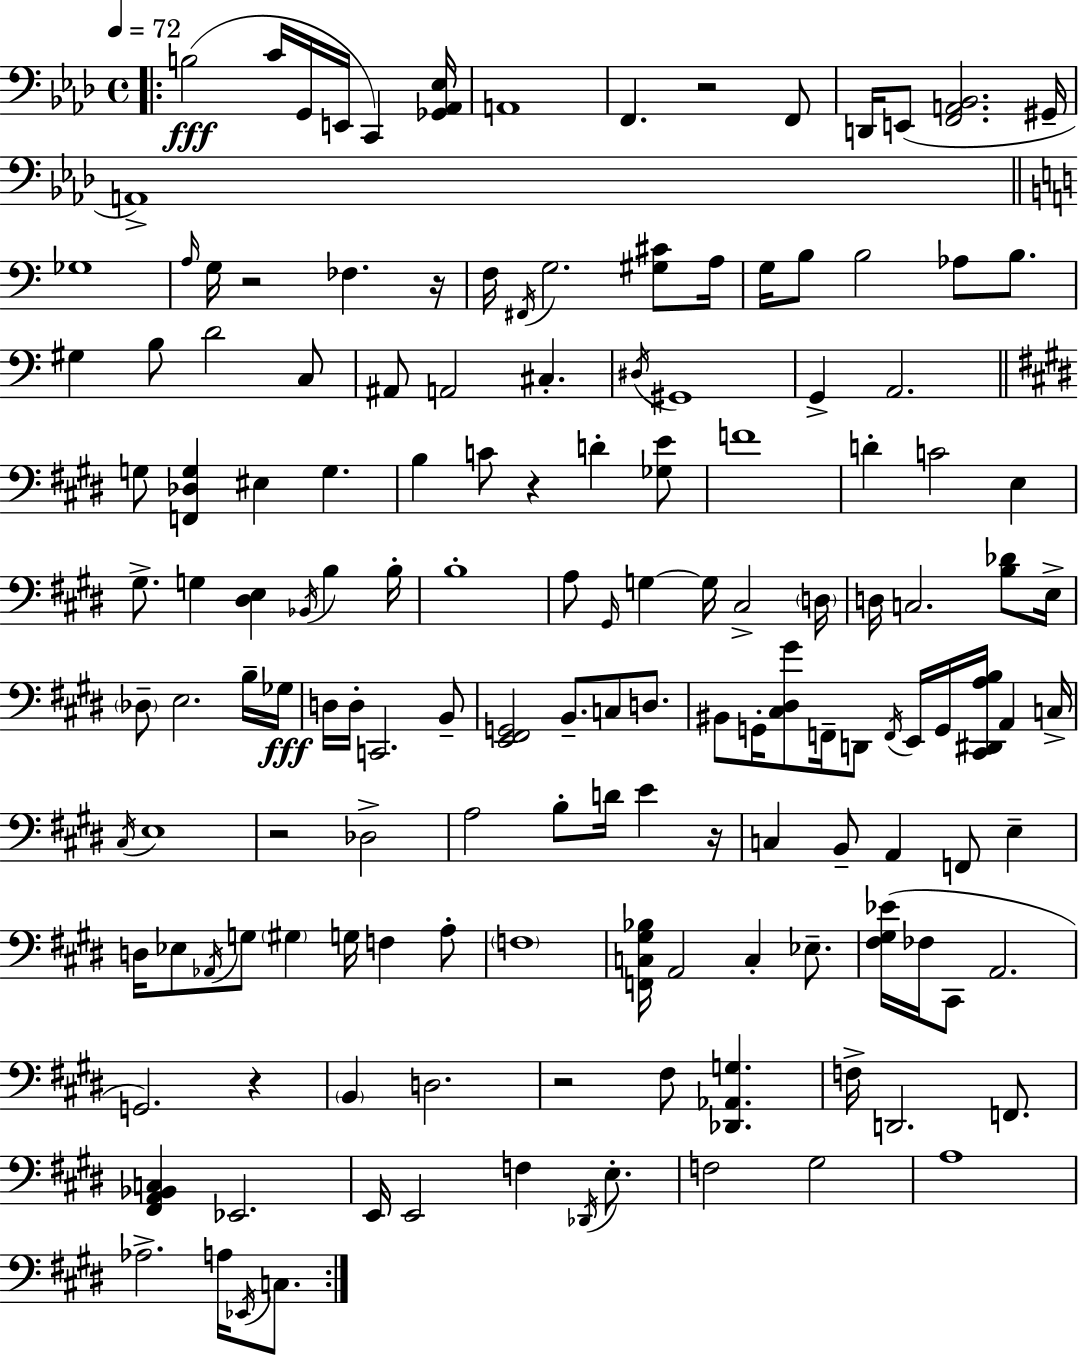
B3/h C4/s G2/s E2/s C2/q [Gb2,Ab2,Eb3]/s A2/w F2/q. R/h F2/e D2/s E2/e [F2,A2,Bb2]/h. G#2/s A2/w Gb3/w {A3/s} G3/s R/h Fb3/q. R/s F3/s {F#2/s} G3/h. [G#3,C#4]/e A3/s G3/s B3/e B3/h Ab3/e B3/e. G#3/q B3/e D4/h C3/e A#2/e A2/h C#3/q. {D#3/s} G#2/w G2/q A2/h. G3/e [F2,Db3,G3]/q E#3/q G3/q. B3/q C4/e R/q D4/q [Gb3,E4]/e F4/w D4/q C4/h E3/q G#3/e. G3/q [D#3,E3]/q {Bb2/s} B3/q B3/s B3/w A3/e {G#2/s} G3/q G3/s C#3/h D3/s D3/s C3/h. [B3,Db4]/e E3/s Db3/e E3/h. B3/s Gb3/s D3/s D3/s C2/h. B2/e [E2,F#2,G2]/h B2/e. C3/e D3/e. B#2/e G2/s [C#3,D#3,G#4]/e F2/s D2/e {F2/s} E2/s G2/s [C#2,D#2,A3,B3]/s A2/q C3/s {C#3/s} E3/w R/h Db3/h A3/h B3/e D4/s E4/q R/s C3/q B2/e A2/q F2/e E3/q D3/s Eb3/e {Ab2/s} G3/e G#3/q G3/s F3/q A3/e F3/w [F2,C3,G#3,Bb3]/s A2/h C3/q Eb3/e. [F#3,G#3,Eb4]/s Fb3/s C#2/e A2/h. G2/h. R/q B2/q D3/h. R/h F#3/e [Db2,Ab2,G3]/q. F3/s D2/h. F2/e. [F#2,A2,Bb2,C3]/q Eb2/h. E2/s E2/h F3/q {Db2/s} E3/e. F3/h G#3/h A3/w Ab3/h. A3/s {Eb2/s} C3/e.